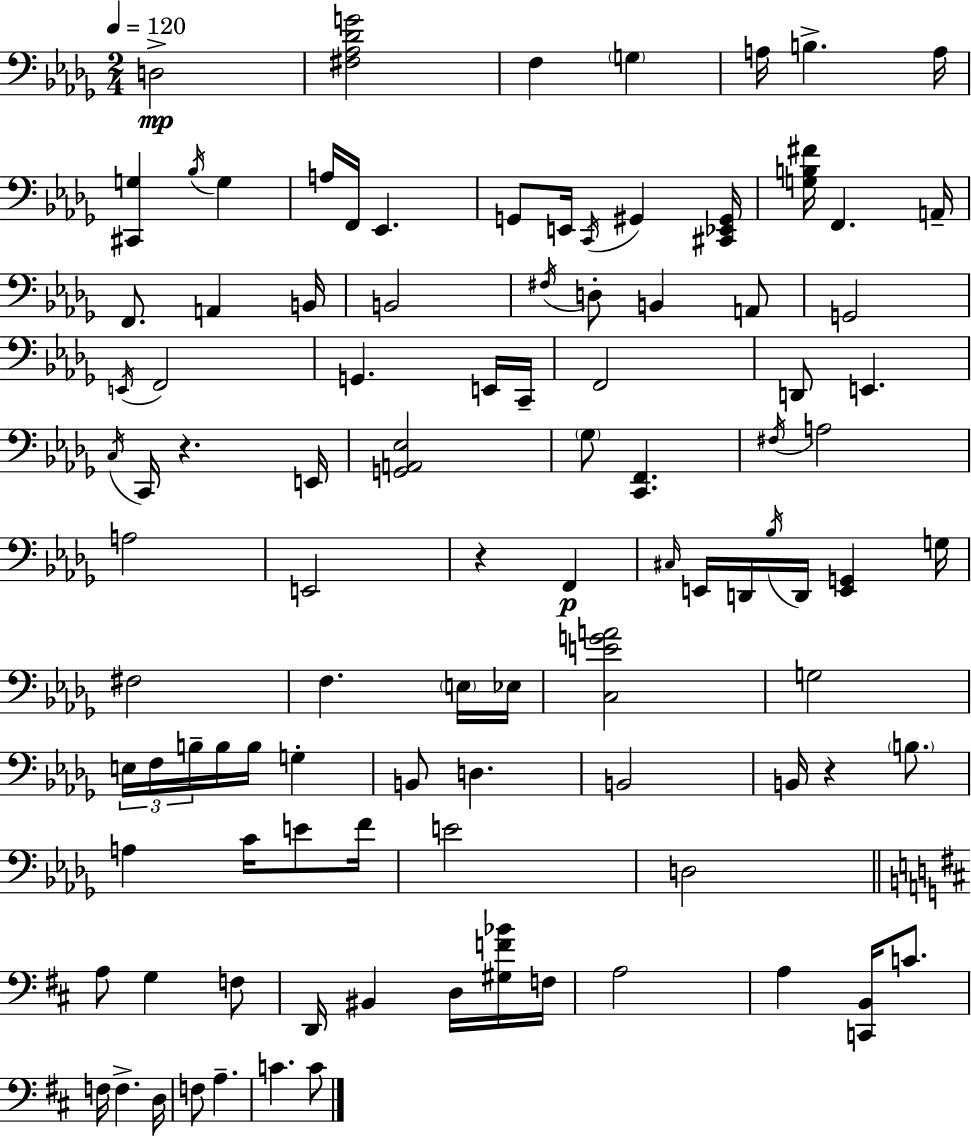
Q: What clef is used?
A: bass